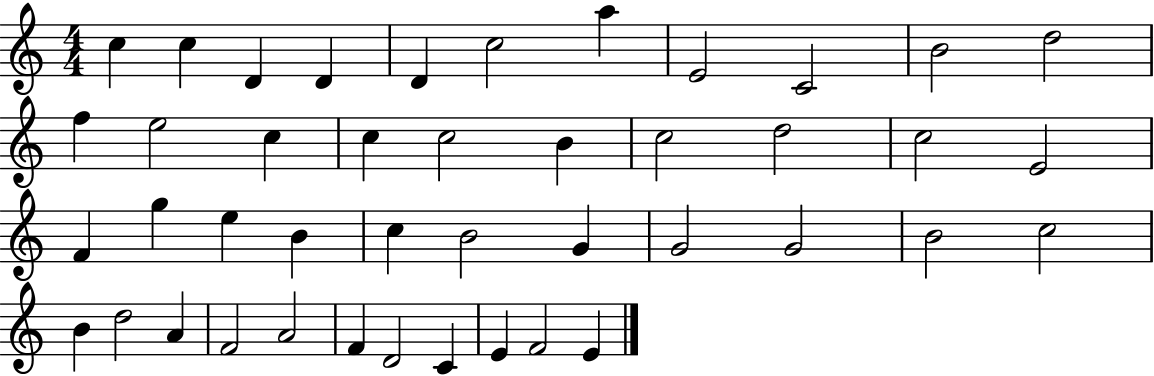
C5/q C5/q D4/q D4/q D4/q C5/h A5/q E4/h C4/h B4/h D5/h F5/q E5/h C5/q C5/q C5/h B4/q C5/h D5/h C5/h E4/h F4/q G5/q E5/q B4/q C5/q B4/h G4/q G4/h G4/h B4/h C5/h B4/q D5/h A4/q F4/h A4/h F4/q D4/h C4/q E4/q F4/h E4/q